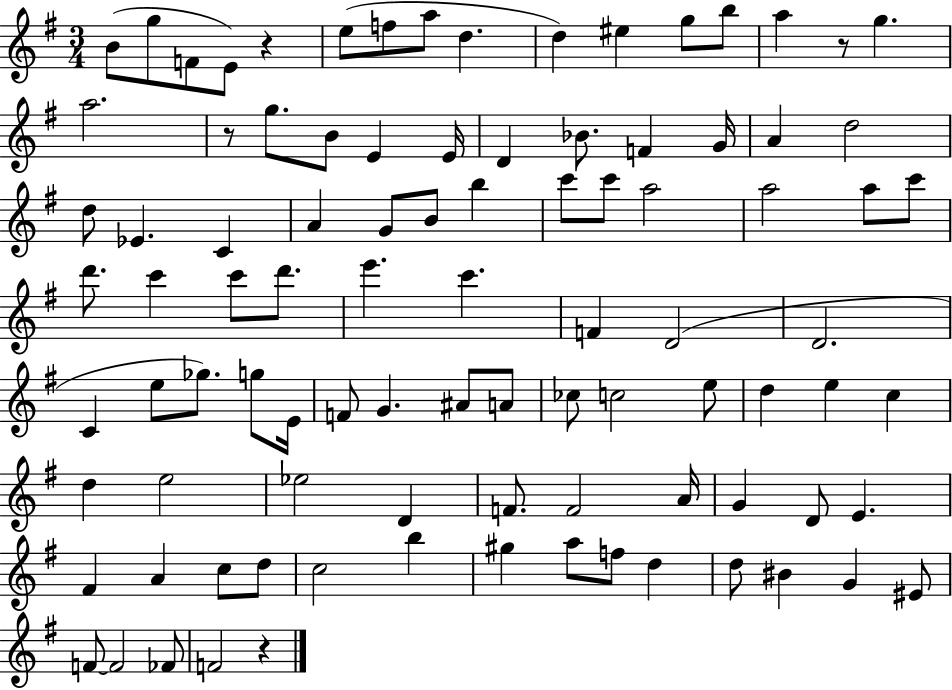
B4/e G5/e F4/e E4/e R/q E5/e F5/e A5/e D5/q. D5/q E#5/q G5/e B5/e A5/q R/e G5/q. A5/h. R/e G5/e. B4/e E4/q E4/s D4/q Bb4/e. F4/q G4/s A4/q D5/h D5/e Eb4/q. C4/q A4/q G4/e B4/e B5/q C6/e C6/e A5/h A5/h A5/e C6/e D6/e. C6/q C6/e D6/e. E6/q. C6/q. F4/q D4/h D4/h. C4/q E5/e Gb5/e. G5/e E4/s F4/e G4/q. A#4/e A4/e Cb5/e C5/h E5/e D5/q E5/q C5/q D5/q E5/h Eb5/h D4/q F4/e. F4/h A4/s G4/q D4/e E4/q. F#4/q A4/q C5/e D5/e C5/h B5/q G#5/q A5/e F5/e D5/q D5/e B#4/q G4/q E#4/e F4/e F4/h Fb4/e F4/h R/q